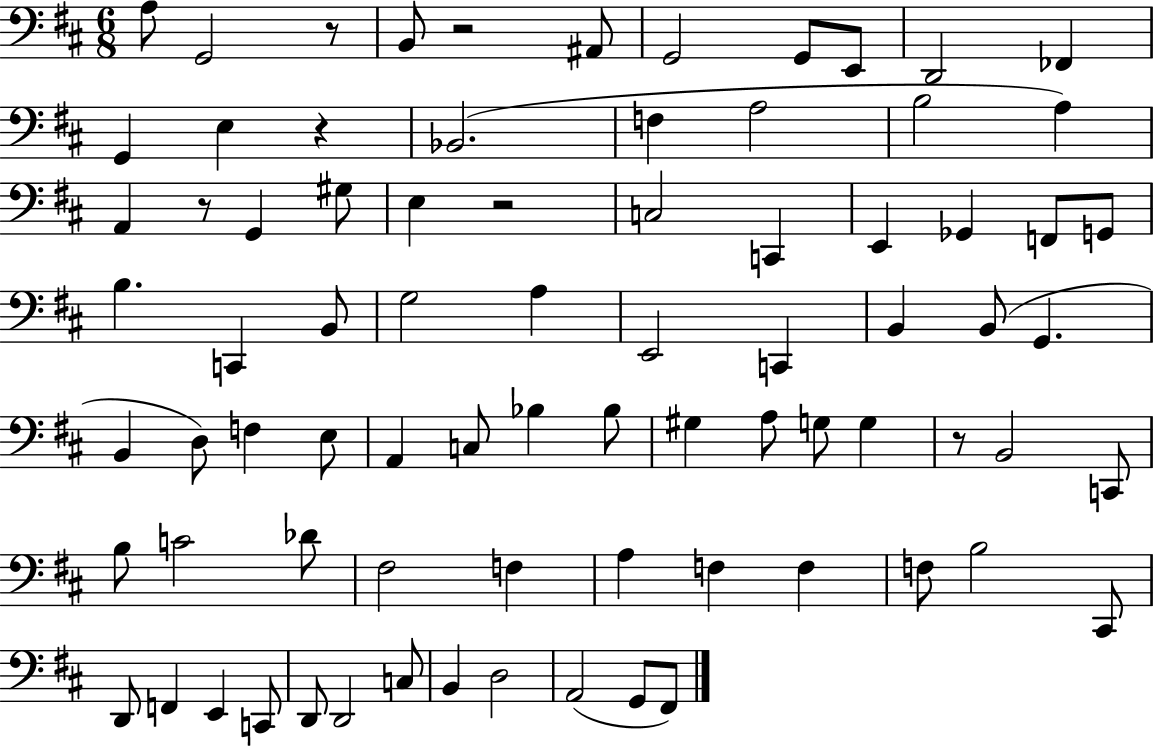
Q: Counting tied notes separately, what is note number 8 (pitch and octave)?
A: D2